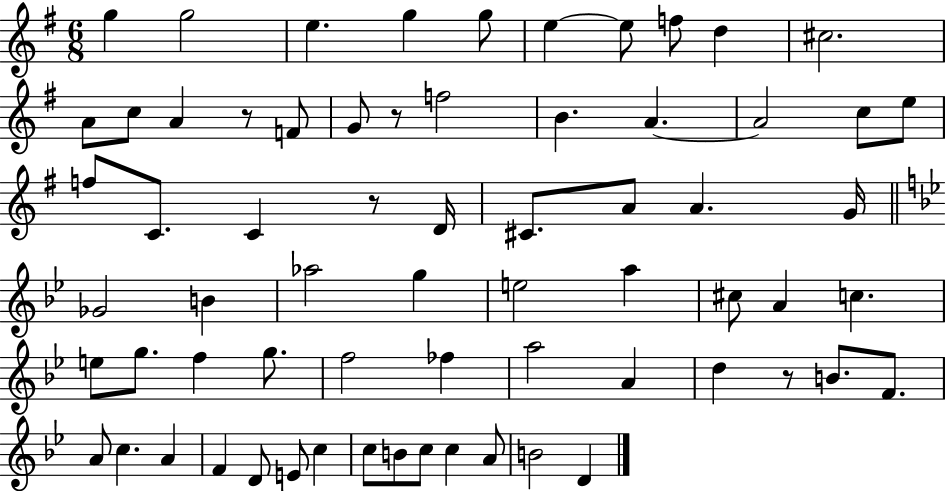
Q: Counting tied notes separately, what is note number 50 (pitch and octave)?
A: A4